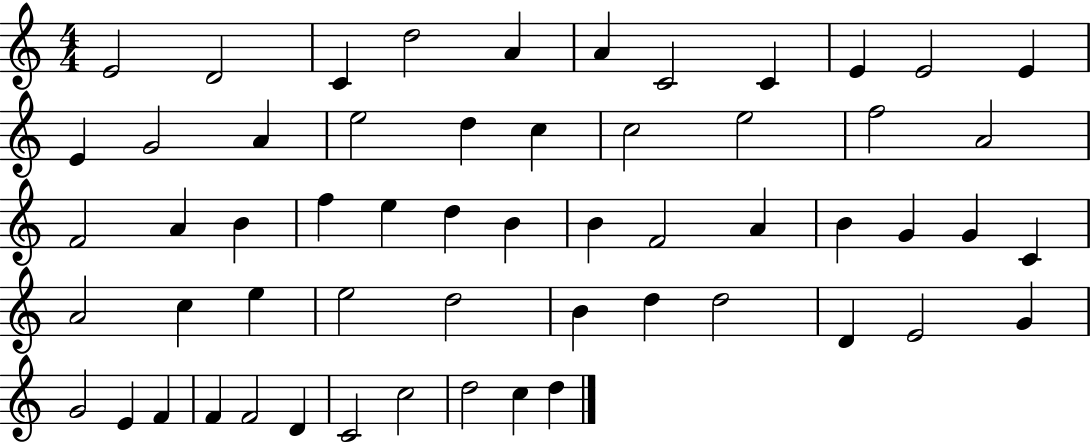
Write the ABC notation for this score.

X:1
T:
M:4/4
L:1/8
K:C
E4 D4 | C2 d4 A2 | A2 C4 C2 | E2 E4 E2 |
E2 G4 A2 | e4 d2 c2 | c4 e4 | f4 A4 |
F4 A2 B2 | f2 e2 d2 B2 | B2 F4 A2 | B2 G2 G2 C2 |
A4 c2 e2 | e4 d4 | B2 d2 d4 | D2 E4 G2 |
G4 E2 F2 | F2 F4 D2 | C4 c4 | d4 c2 d2 |]